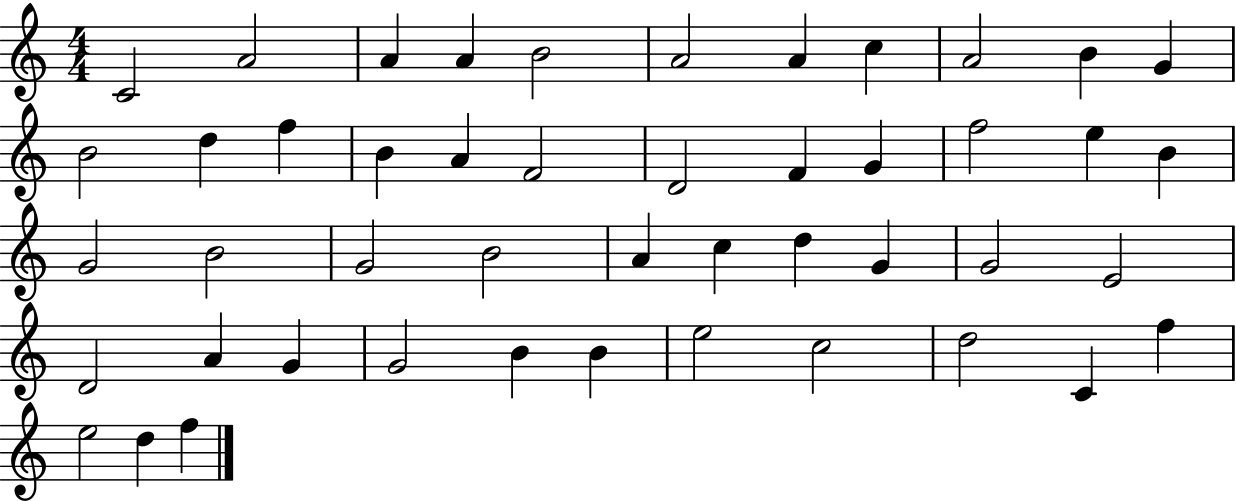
C4/h A4/h A4/q A4/q B4/h A4/h A4/q C5/q A4/h B4/q G4/q B4/h D5/q F5/q B4/q A4/q F4/h D4/h F4/q G4/q F5/h E5/q B4/q G4/h B4/h G4/h B4/h A4/q C5/q D5/q G4/q G4/h E4/h D4/h A4/q G4/q G4/h B4/q B4/q E5/h C5/h D5/h C4/q F5/q E5/h D5/q F5/q